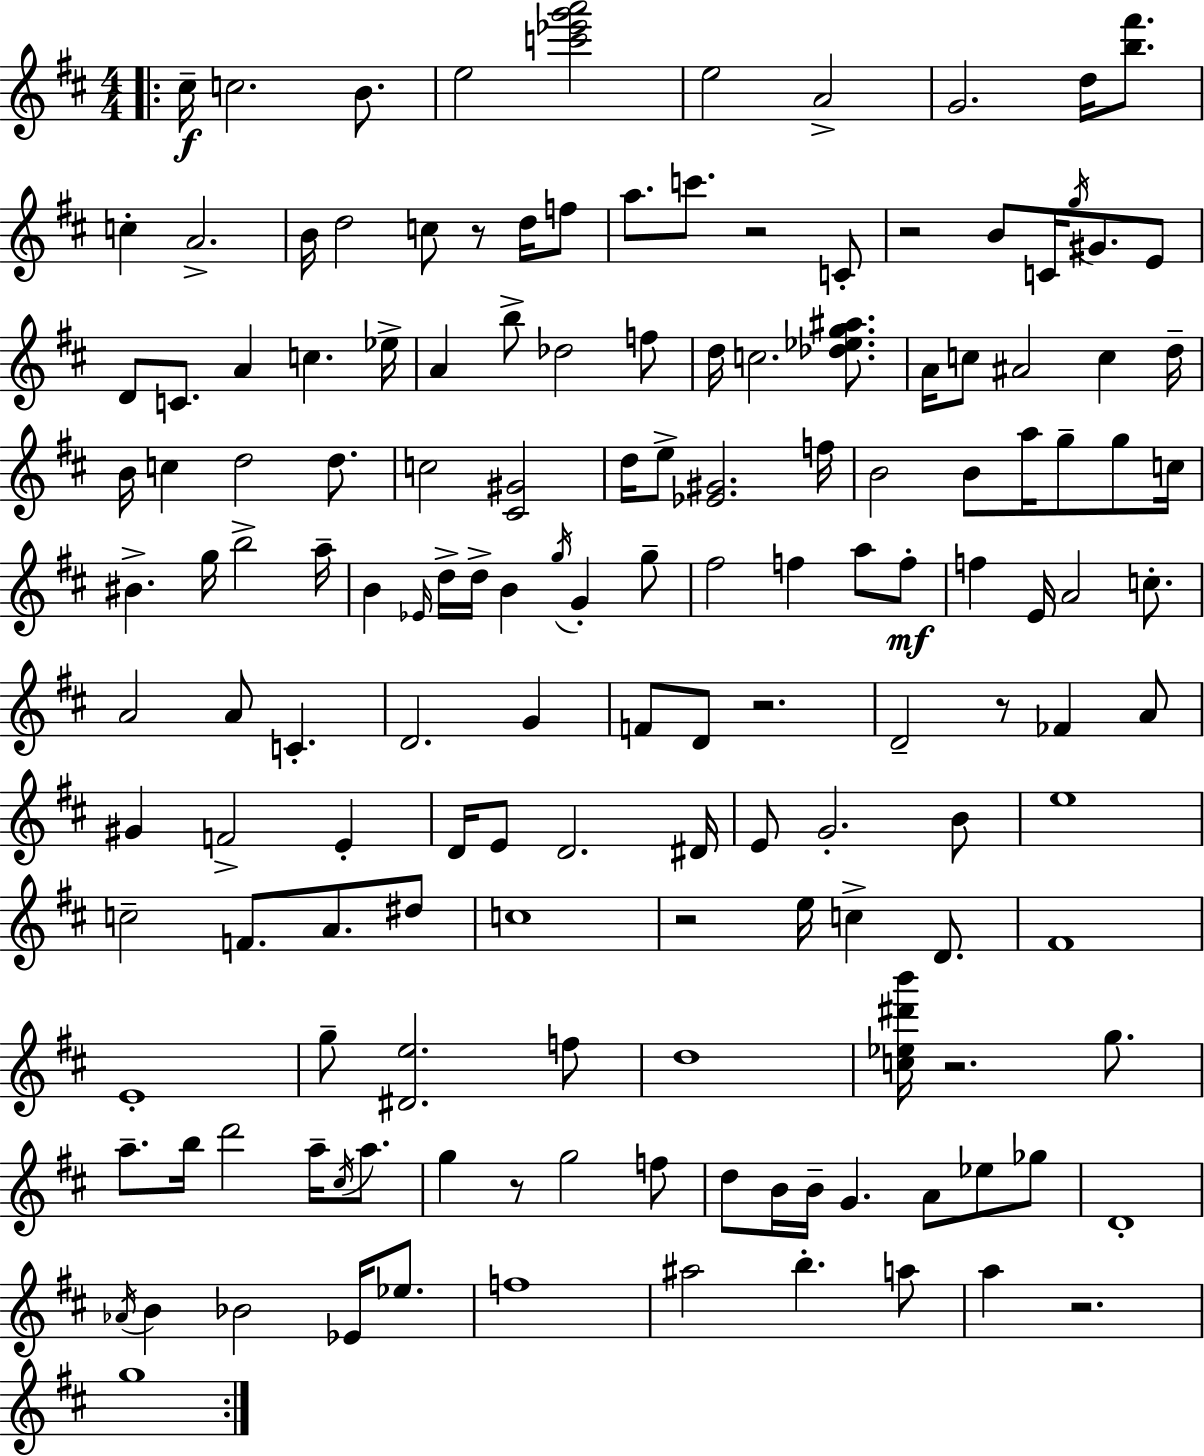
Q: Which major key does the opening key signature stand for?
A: D major